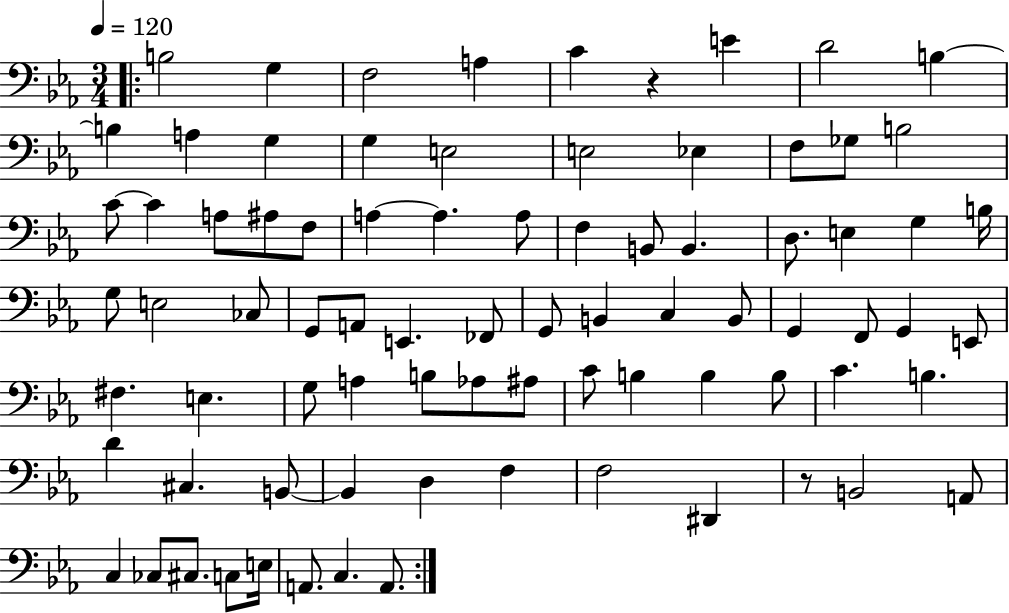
{
  \clef bass
  \numericTimeSignature
  \time 3/4
  \key ees \major
  \tempo 4 = 120
  \repeat volta 2 { \bar ".|:" b2 g4 | f2 a4 | c'4 r4 e'4 | d'2 b4~ | \break b4 a4 g4 | g4 e2 | e2 ees4 | f8 ges8 b2 | \break c'8~ c'4 a8 ais8 f8 | a4~ a4. a8 | f4 b,8 b,4. | d8. e4 g4 b16 | \break g8 e2 ces8 | g,8 a,8 e,4. fes,8 | g,8 b,4 c4 b,8 | g,4 f,8 g,4 e,8 | \break fis4. e4. | g8 a4 b8 aes8 ais8 | c'8 b4 b4 b8 | c'4. b4. | \break d'4 cis4. b,8~ | b,4 d4 f4 | f2 dis,4 | r8 b,2 a,8 | \break c4 ces8 cis8. c8 e16 | a,8. c4. a,8. | }
}